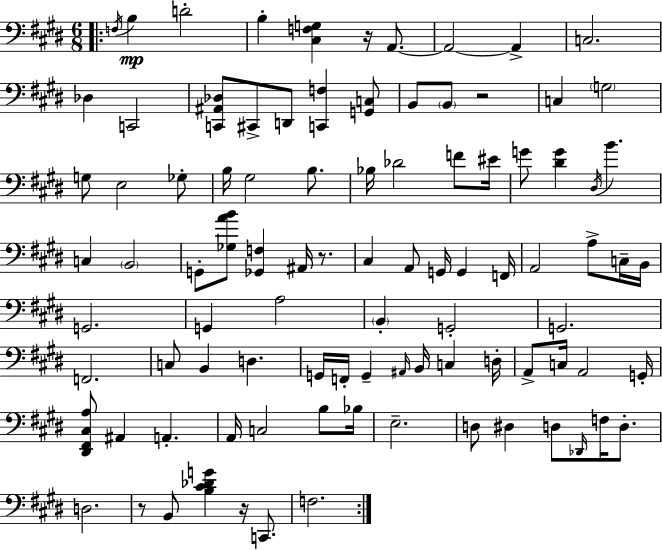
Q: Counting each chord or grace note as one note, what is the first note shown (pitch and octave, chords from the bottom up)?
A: F3